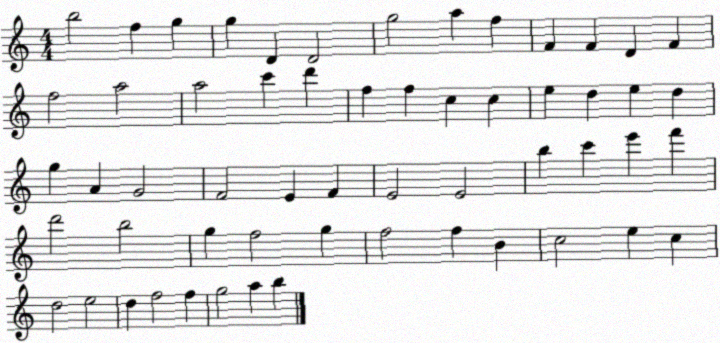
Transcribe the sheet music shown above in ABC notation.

X:1
T:
M:4/4
L:1/8
K:C
b4 f2 g2 | g2 D2 D4 | g4 a2 f2 | F2 F2 D2 F2 |
f4 a4 | a4 c'2 d'2 | f2 f2 c2 c2 | e2 d2 e2 d2 |
g2 A2 G4 | F4 E2 F2 | E4 E4 | b2 c'2 e'2 f'2 |
d'4 b4 | g2 f4 g2 | f4 f2 B2 | c4 e2 c2 |
d4 e4 | d2 f4 f2 | g4 a2 b2 |]